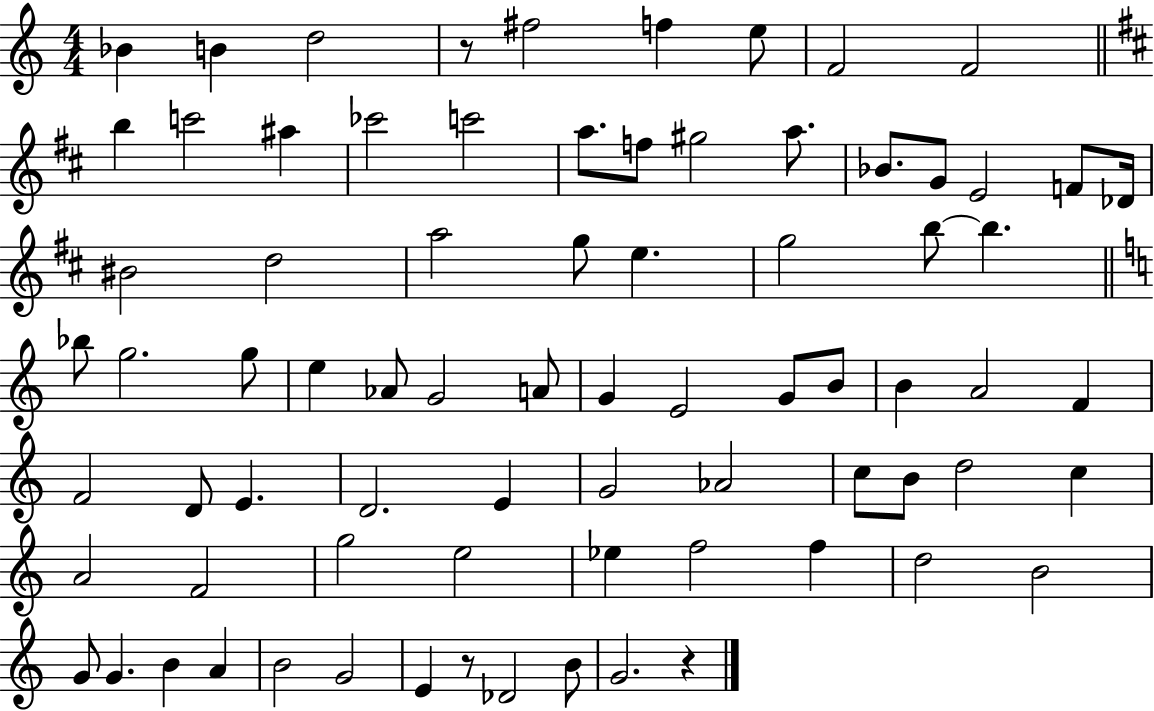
{
  \clef treble
  \numericTimeSignature
  \time 4/4
  \key c \major
  bes'4 b'4 d''2 | r8 fis''2 f''4 e''8 | f'2 f'2 | \bar "||" \break \key d \major b''4 c'''2 ais''4 | ces'''2 c'''2 | a''8. f''8 gis''2 a''8. | bes'8. g'8 e'2 f'8 des'16 | \break bis'2 d''2 | a''2 g''8 e''4. | g''2 b''8~ b''4. | \bar "||" \break \key c \major bes''8 g''2. g''8 | e''4 aes'8 g'2 a'8 | g'4 e'2 g'8 b'8 | b'4 a'2 f'4 | \break f'2 d'8 e'4. | d'2. e'4 | g'2 aes'2 | c''8 b'8 d''2 c''4 | \break a'2 f'2 | g''2 e''2 | ees''4 f''2 f''4 | d''2 b'2 | \break g'8 g'4. b'4 a'4 | b'2 g'2 | e'4 r8 des'2 b'8 | g'2. r4 | \break \bar "|."
}